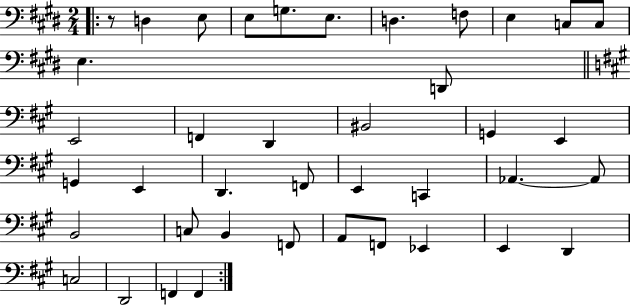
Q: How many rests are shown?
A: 1